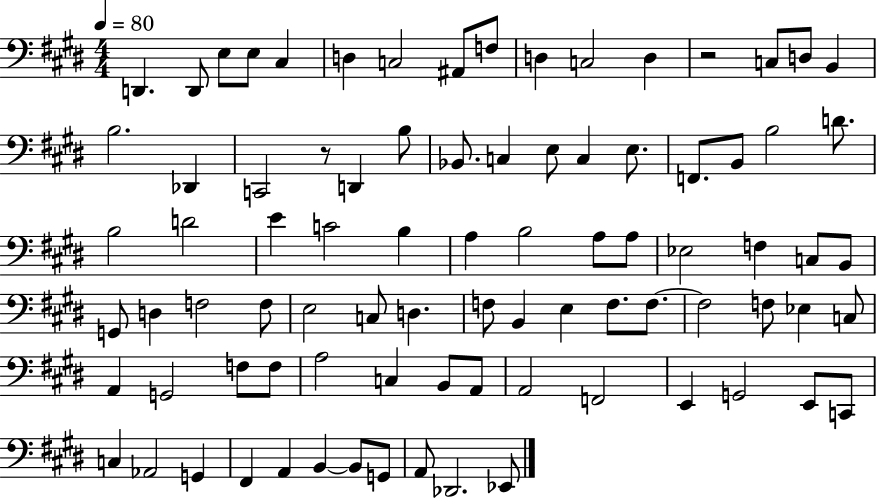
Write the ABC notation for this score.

X:1
T:
M:4/4
L:1/8
Q:1/4=80
K:E clef=bass
=D,,3 =D,, E, E, C,2 | =D,2 =C,4 ^A,, =F, | =D,2 =C,4 =D,2 | z4 =C, =D, B,,2 |
B,6 _D,,2 | =C,,4 z =D,,2 B, | _B,,3/2 =C,2 E, =C,2 E,3/2 | =F,,3/2 B,, B,4 =D3/2 |
B,4 =D4 | E2 =C4 B,2 | A,2 B,4 A, A, | _E,4 =F,2 =C, B,, |
=G,, =D,2 =F,4 =F, | E,4 =C, =D,3 | =F, B,,2 E,2 =F,3/2 =F,3/2- | =F,4 =F, _E,2 =C, |
A,,2 =G,,4 =F, =F, | A,4 =C,2 B,, A,, | A,,4 =F,,4 | E,,2 =G,,4 E,, =C,, |
=C,2 _A,,4 =G,,2 | F,,2 A,,2 B,,2- B,, =G,, | A,, _D,,6 _E,, |]